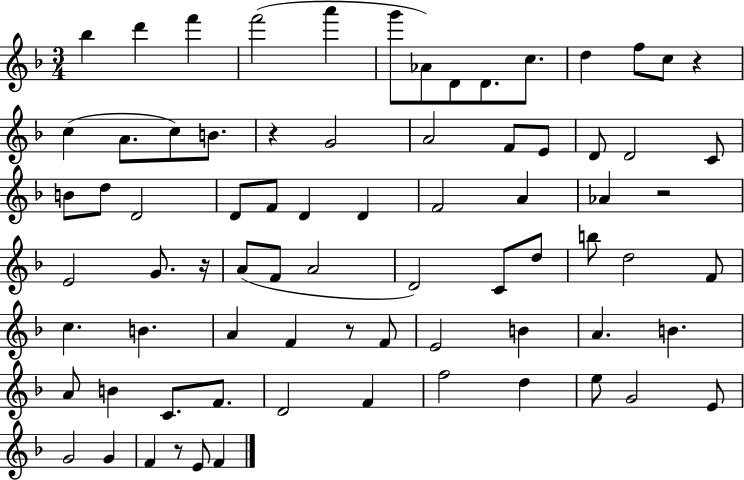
{
  \clef treble
  \numericTimeSignature
  \time 3/4
  \key f \major
  bes''4 d'''4 f'''4 | f'''2( a'''4 | g'''8 aes'8) d'8 d'8. c''8. | d''4 f''8 c''8 r4 | \break c''4( a'8. c''8) b'8. | r4 g'2 | a'2 f'8 e'8 | d'8 d'2 c'8 | \break b'8 d''8 d'2 | d'8 f'8 d'4 d'4 | f'2 a'4 | aes'4 r2 | \break e'2 g'8. r16 | a'8( f'8 a'2 | d'2) c'8 d''8 | b''8 d''2 f'8 | \break c''4. b'4. | a'4 f'4 r8 f'8 | e'2 b'4 | a'4. b'4. | \break a'8 b'4 c'8. f'8. | d'2 f'4 | f''2 d''4 | e''8 g'2 e'8 | \break g'2 g'4 | f'4 r8 e'8 f'4 | \bar "|."
}